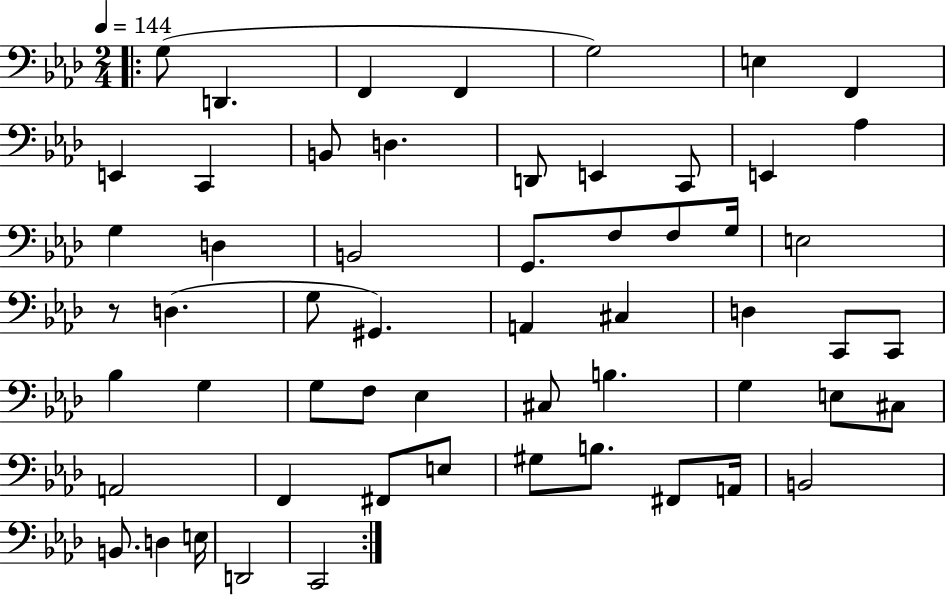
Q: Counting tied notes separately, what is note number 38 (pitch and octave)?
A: C#3